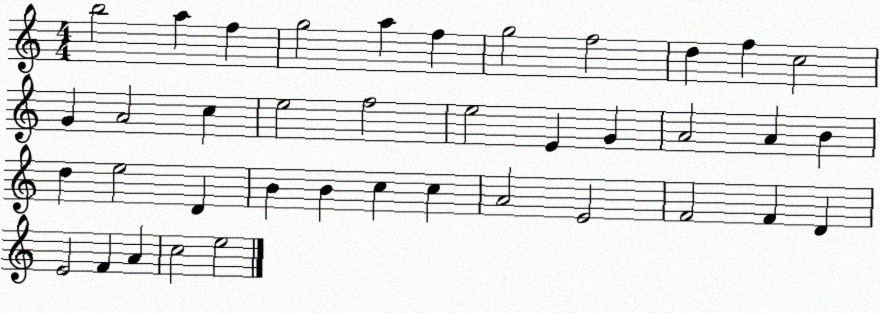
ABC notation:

X:1
T:
M:4/4
L:1/8
K:C
b4 a2 f2 | g4 a2 f2 | g4 f4 | d2 f2 c4 |
G2 A4 c2 | e4 f4 | e4 E2 G2 | A4 A2 B2 |
d2 e4 D2 | B2 B2 c2 c2 | A4 E4 | F4 F2 D2 |
E4 F2 A2 | c4 e4 |]